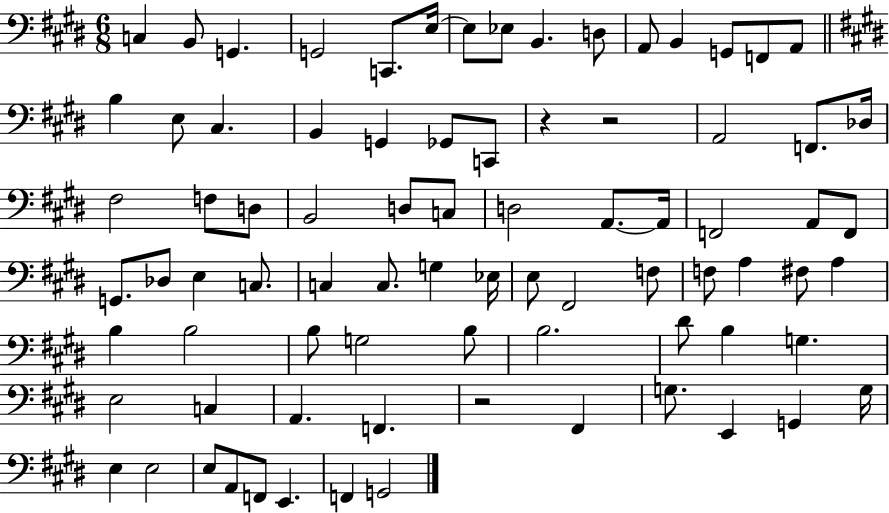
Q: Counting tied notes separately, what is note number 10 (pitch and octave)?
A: D3